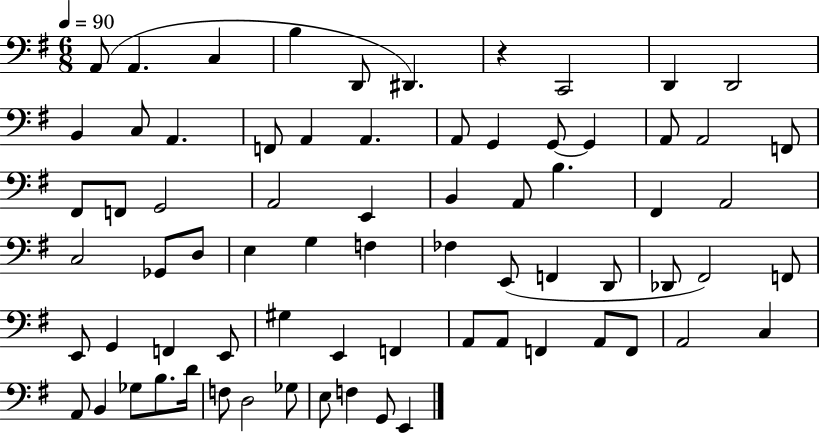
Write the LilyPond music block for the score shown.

{
  \clef bass
  \numericTimeSignature
  \time 6/8
  \key g \major
  \tempo 4 = 90
  a,8( a,4. c4 | b4 d,8 dis,4.) | r4 c,2 | d,4 d,2 | \break b,4 c8 a,4. | f,8 a,4 a,4. | a,8 g,4 g,8~ g,4 | a,8 a,2 f,8 | \break fis,8 f,8 g,2 | a,2 e,4 | b,4 a,8 b4. | fis,4 a,2 | \break c2 ges,8 d8 | e4 g4 f4 | fes4 e,8( f,4 d,8 | des,8 fis,2) f,8 | \break e,8 g,4 f,4 e,8 | gis4 e,4 f,4 | a,8 a,8 f,4 a,8 f,8 | a,2 c4 | \break a,8 b,4 ges8 b8. d'16 | f8 d2 ges8 | e8 f4 g,8 e,4 | \bar "|."
}